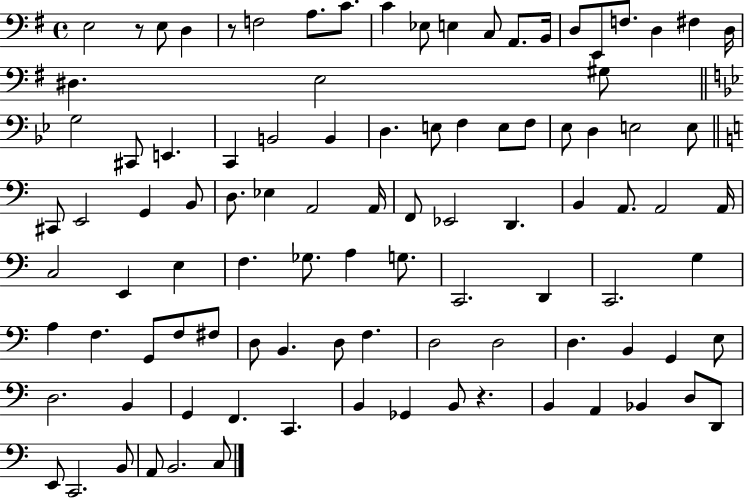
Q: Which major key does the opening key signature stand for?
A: G major